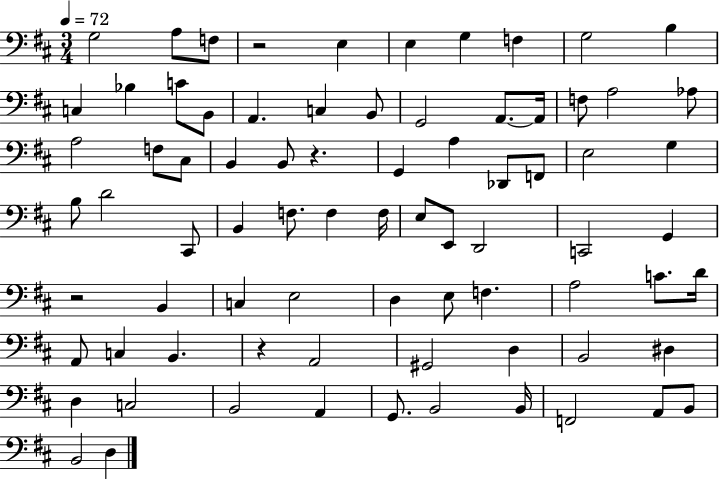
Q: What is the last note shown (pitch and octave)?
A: D3